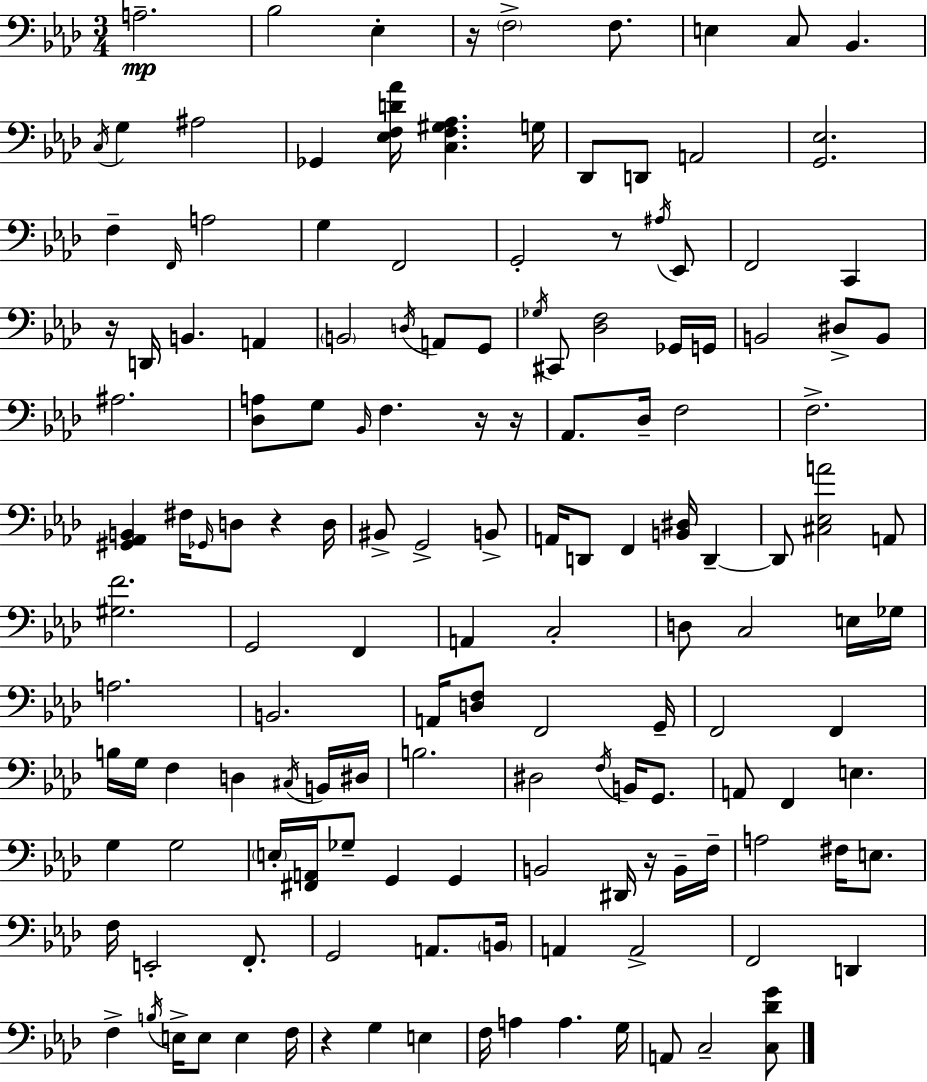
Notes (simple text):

A3/h. Bb3/h Eb3/q R/s F3/h F3/e. E3/q C3/e Bb2/q. {C3/s} G3/q A#3/h Gb2/q [Eb3,F3,D4,Ab4]/s [C3,F3,G#3,Ab3]/q. G3/s Db2/e D2/e A2/h [G2,Eb3]/h. F3/q {F2/s} A3/h G3/q F2/h G2/h R/e {A#3/s} Eb2/e F2/h C2/q R/s D2/s B2/q. A2/q B2/h {D3/s} A2/e G2/e {Gb3/s} C#2/e [Db3,F3]/h Gb2/s G2/s B2/h D#3/e B2/e A#3/h. [Db3,A3]/e G3/e {Bb2/s} F3/q. R/s R/s Ab2/e. Db3/s F3/h F3/h. [G#2,Ab2,B2]/q F#3/s {Gb2/s} D3/e R/q D3/s B#2/e G2/h B2/e A2/s D2/e F2/q [B2,D#3]/s D2/q D2/e [C#3,Eb3,A4]/h A2/e [G#3,F4]/h. G2/h F2/q A2/q C3/h D3/e C3/h E3/s Gb3/s A3/h. B2/h. A2/s [D3,F3]/e F2/h G2/s F2/h F2/q B3/s G3/s F3/q D3/q {C#3/s} B2/s D#3/s B3/h. D#3/h {F3/s} B2/s G2/e. A2/e F2/q E3/q. G3/q G3/h E3/s [F#2,A2]/s Gb3/e G2/q G2/q B2/h D#2/s R/s B2/s F3/s A3/h F#3/s E3/e. F3/s E2/h F2/e. G2/h A2/e. B2/s A2/q A2/h F2/h D2/q F3/q {B3/s} E3/s E3/e E3/q F3/s R/q G3/q E3/q F3/s A3/q A3/q. G3/s A2/e C3/h [C3,Db4,G4]/e